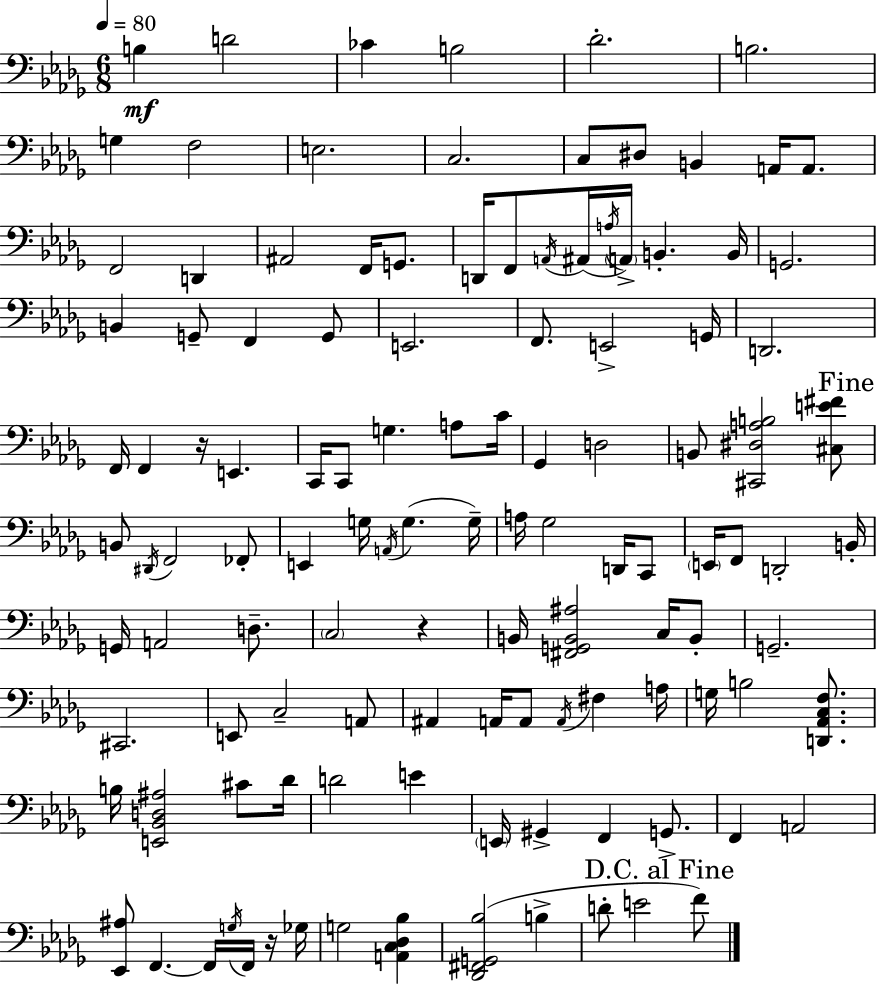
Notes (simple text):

B3/q D4/h Cb4/q B3/h Db4/h. B3/h. G3/q F3/h E3/h. C3/h. C3/e D#3/e B2/q A2/s A2/e. F2/h D2/q A#2/h F2/s G2/e. D2/s F2/e {A2/s} A#2/s {A3/s} A2/s B2/q. B2/s G2/h. B2/q G2/e F2/q G2/e E2/h. F2/e. E2/h G2/s D2/h. F2/s F2/q R/s E2/q. C2/s C2/e G3/q. A3/e C4/s Gb2/q D3/h B2/e [C#2,D#3,A3,B3]/h [C#3,E4,F#4]/e B2/e {D#2/s} F2/h Fb2/e E2/q G3/s {A2/s} G3/q. G3/s A3/s Gb3/h D2/s C2/e E2/s F2/e D2/h B2/s G2/s A2/h D3/e. C3/h R/q B2/s [F#2,G2,B2,A#3]/h C3/s B2/e G2/h. C#2/h. E2/e C3/h A2/e A#2/q A2/s A2/e {A2/s} F#3/q A3/s G3/s B3/h [D2,Ab2,C3,F3]/e. B3/s [E2,Bb2,D3,A#3]/h C#4/e Db4/s D4/h E4/q E2/s G#2/q F2/q G2/e. F2/q A2/h [Eb2,A#3]/e F2/q. F2/s {G3/s} F2/s R/s Gb3/s G3/h [A2,C3,Db3,Bb3]/q [Db2,F#2,G2,Bb3]/h B3/q D4/e E4/h F4/e